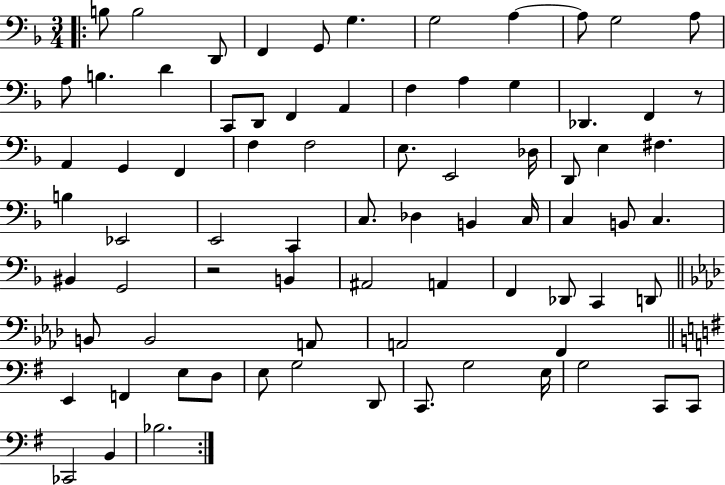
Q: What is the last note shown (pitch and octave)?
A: Bb3